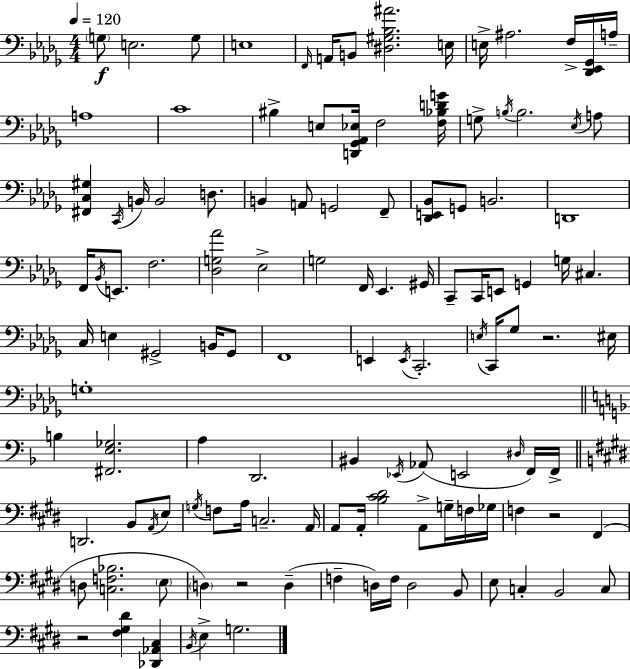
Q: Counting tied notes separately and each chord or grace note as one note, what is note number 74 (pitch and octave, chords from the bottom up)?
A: B#2